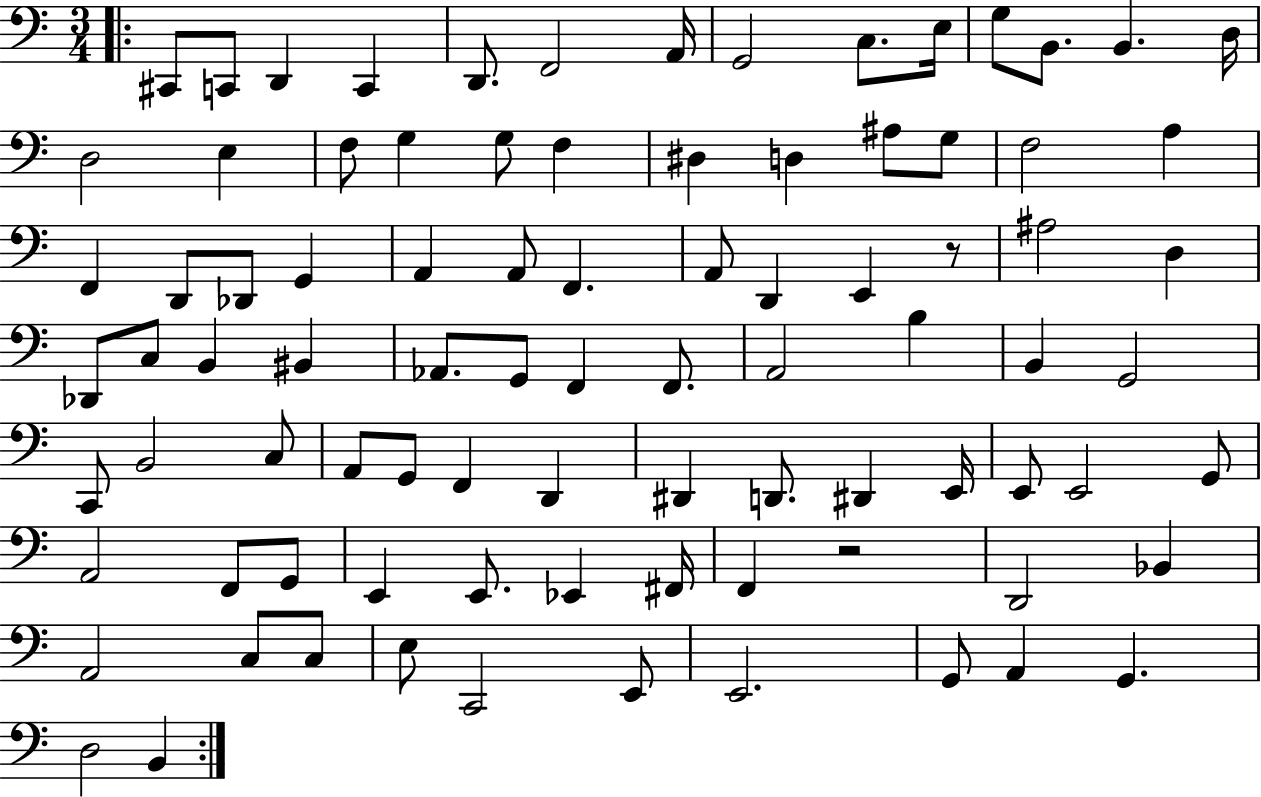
{
  \clef bass
  \numericTimeSignature
  \time 3/4
  \key c \major
  \repeat volta 2 { \bar ".|:" cis,8 c,8 d,4 c,4 | d,8. f,2 a,16 | g,2 c8. e16 | g8 b,8. b,4. d16 | \break d2 e4 | f8 g4 g8 f4 | dis4 d4 ais8 g8 | f2 a4 | \break f,4 d,8 des,8 g,4 | a,4 a,8 f,4. | a,8 d,4 e,4 r8 | ais2 d4 | \break des,8 c8 b,4 bis,4 | aes,8. g,8 f,4 f,8. | a,2 b4 | b,4 g,2 | \break c,8 b,2 c8 | a,8 g,8 f,4 d,4 | dis,4 d,8. dis,4 e,16 | e,8 e,2 g,8 | \break a,2 f,8 g,8 | e,4 e,8. ees,4 fis,16 | f,4 r2 | d,2 bes,4 | \break a,2 c8 c8 | e8 c,2 e,8 | e,2. | g,8 a,4 g,4. | \break d2 b,4 | }
}